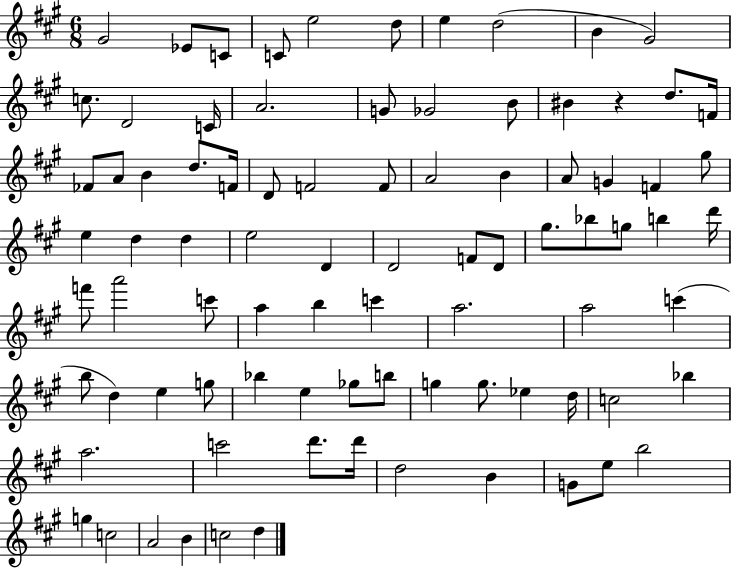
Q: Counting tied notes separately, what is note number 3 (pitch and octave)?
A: C4